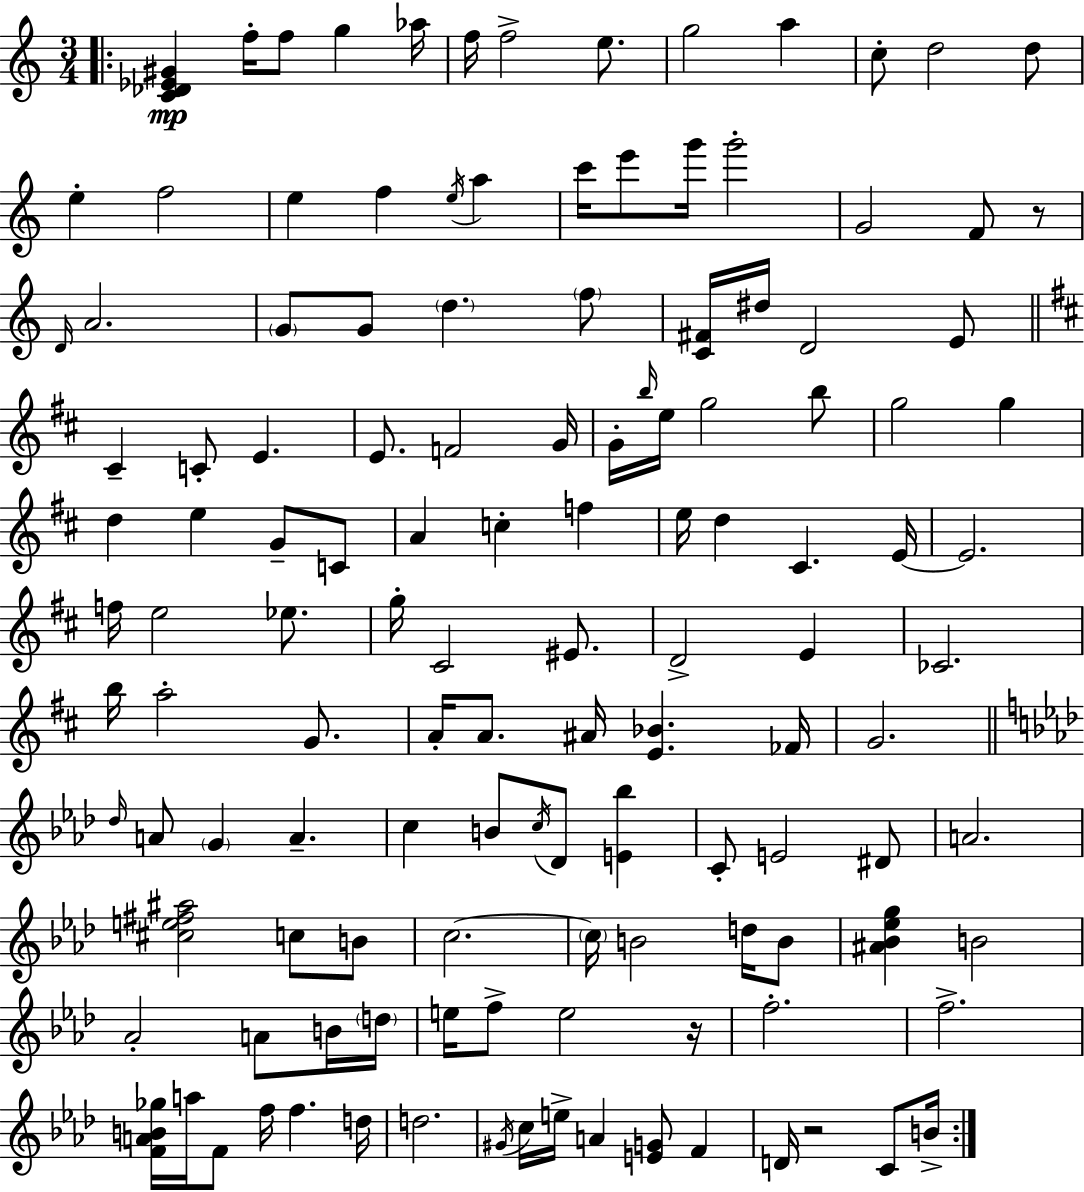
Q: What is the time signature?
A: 3/4